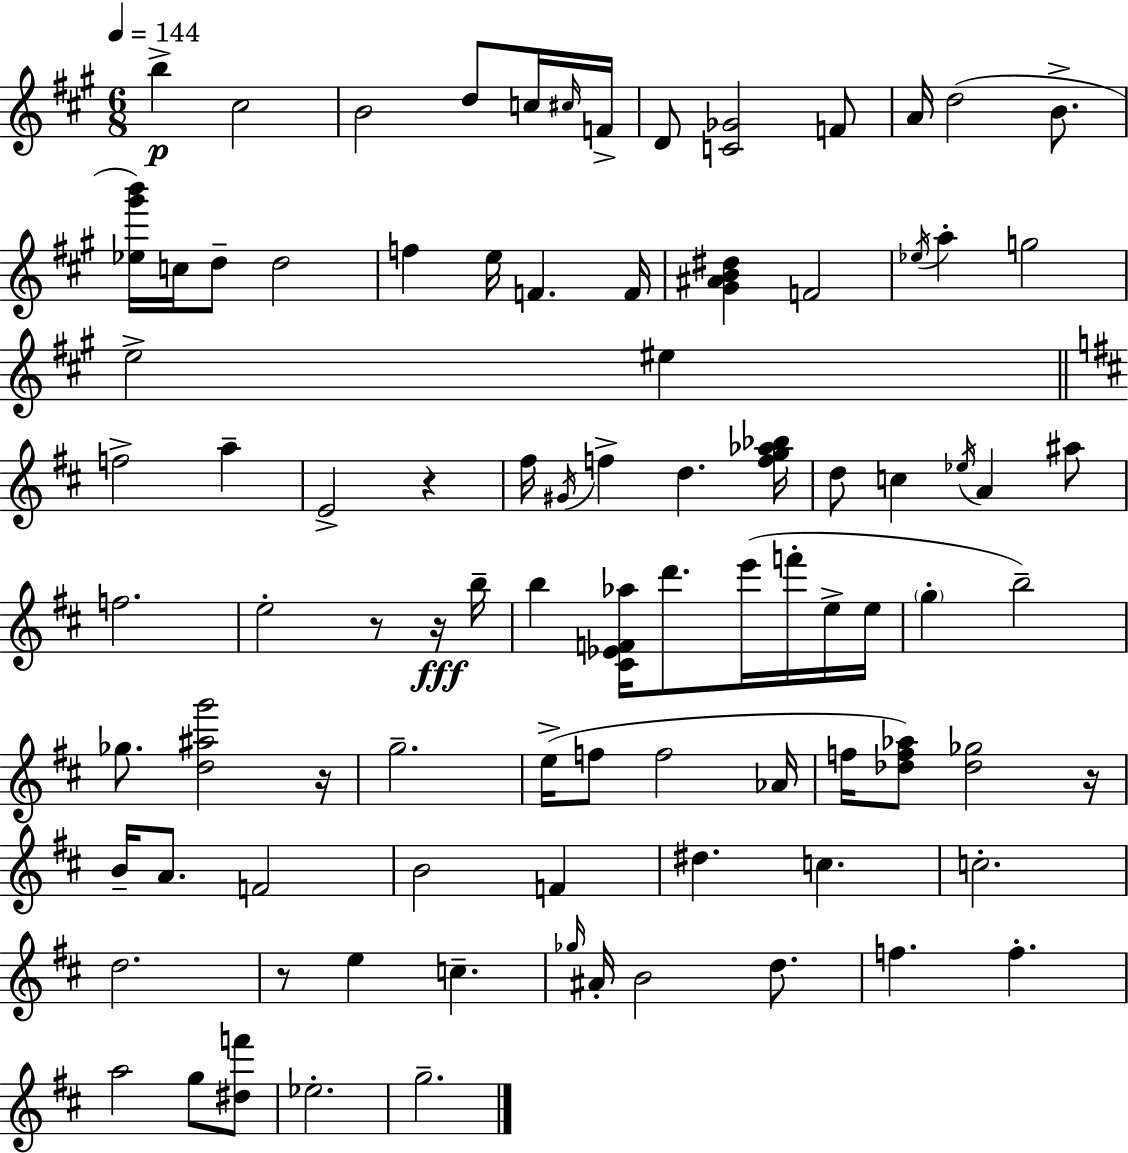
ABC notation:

X:1
T:
M:6/8
L:1/8
Q:1/4=144
K:A
!p!!accent!b2 c4 | B4 d =c/2 {^c/2} !accent!=F/2 | D [=C_G]4 =F | A/2 (d4 !accent!B3/2 |
[_eg'b']/2) =c/2 !tenuto!d d4 | =f2 e/2 =F3 =F/2 | [G^AB^d]2 =F4 | {/_e/2} .a2 =g4 |
!accent!e4 ^e2 ||
K:D
!accent!=f4 !tenuto!a2 | !accent!E4 z2 | f/2 {/^G/2} !accent!=f2 d3 [=f=g_a_b]/2 | d =c2 {/_e/2} A2 ^a |
=f6 | .e4 z !fff!z/2 !tenuto!b/2 | b2 [C_E=F_a]/2 d'3/2 (=e'/2 .=f'/2 !accent!=e/2 =e/2 | .g2 !tenuto!b4) |
_g3/2 [d^a=g']4 z/2 | !tenuto!g6 | (!accent!e/2 =f =f4 _A/2 | =f/2 [_d=f_a]) [_d_g]4 z/2 |
!tenuto!B/2 A3/2 =F4 | B4 =F2 | ^d3 =c3 | .=c6 |
d6 | z e2 !tenuto!=c3 | {_g/2} .^A/2 B4 d3/2 | =f3 .=f3 |
a4 g [^d=f'] | ._e6 | !tenuto!g6 |]